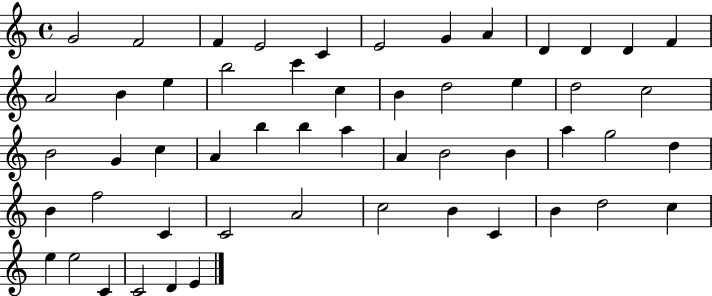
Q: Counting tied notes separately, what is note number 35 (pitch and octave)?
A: G5